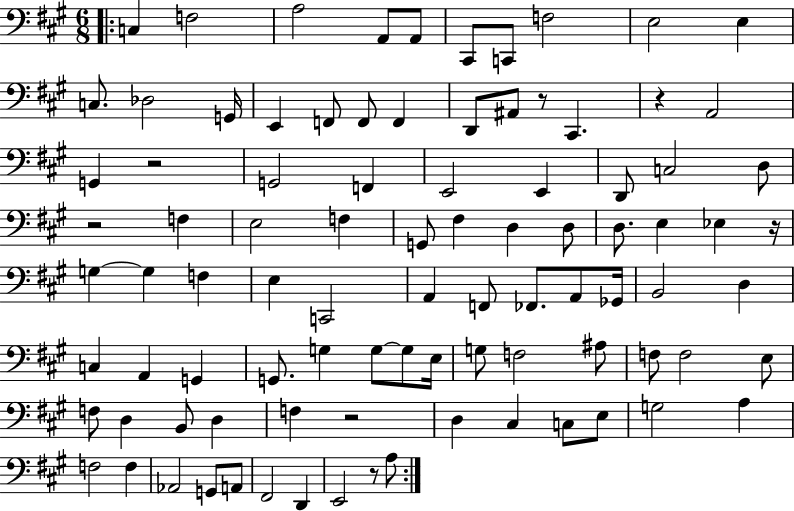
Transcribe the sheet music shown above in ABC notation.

X:1
T:
M:6/8
L:1/8
K:A clef=bass
|: =C,2 =F,4 | A,4 A,, A,, | C,, =C,, =F,4 | E,4 E,2 |
=C,3/2 _D,4 =G,,/2 | E,,2 =F,, =F,, =F,,2 | D,, ^A,, z C,,3 | z2 A,,4 |
=G,,2 z4 | =G,,4 =F,,2 | E,,4 E,,2 | D,, =C,4 D, |
z4 =F,2 | E,4 =F,2 | =G,, F,2 D,2 D, | D,3/2 E,2 _E,2 z/2 |
=G,2- =G,2 =F,2 | E,2 =C,,4 | A,,2 =F,, _F,,3/2 A,, _G,,/2 | B,,4 D,2 |
=C,2 A,,2 =G,,2 | =G,,3/2 =G,2 =G,- =G, E,/2 | =G, =F,4 ^A, | =F, =F,4 E, |
=F, D,2 B,, D,2 | =F,2 z4 | D,2 C,2 =C, E, | =G,4 A,2 |
=F,4 =F,2 | _A,,4 =G,, =A,, | F,,4 D,,2 | E,,4 z A, :|